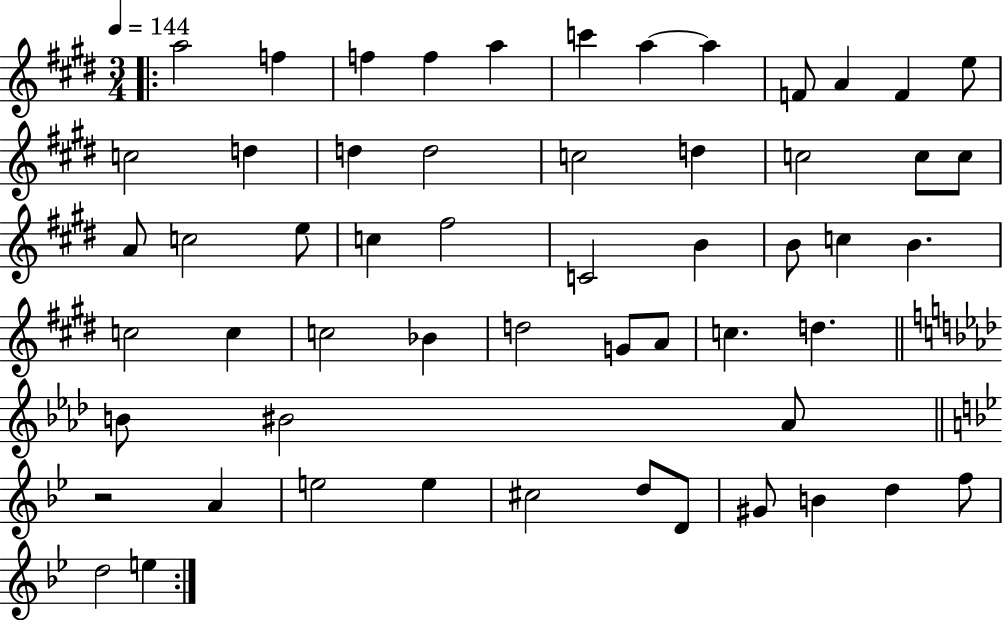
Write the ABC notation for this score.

X:1
T:
M:3/4
L:1/8
Q:1/4=144
K:E
|: a4 =f2 | =f2 =f2 a2 | =c'2 a2- a2 | =F A2 =F2 e |
=c4 =d2 | =d2 =d4 | =c4 =d2 | =c4 =c =c |
A =c4 e | =c2 f4 | =C4 B2 | B =c2 B3 |
=c4 =c2 | =c4 _B2 | =d4 =G A | =c3 =d3 ||
K:Ab
=B ^B4 A ||
K:Bb
z4 A2 | =e4 =e2 | ^c4 d D | ^G =B2 d2 f |
d4 =e2 :|